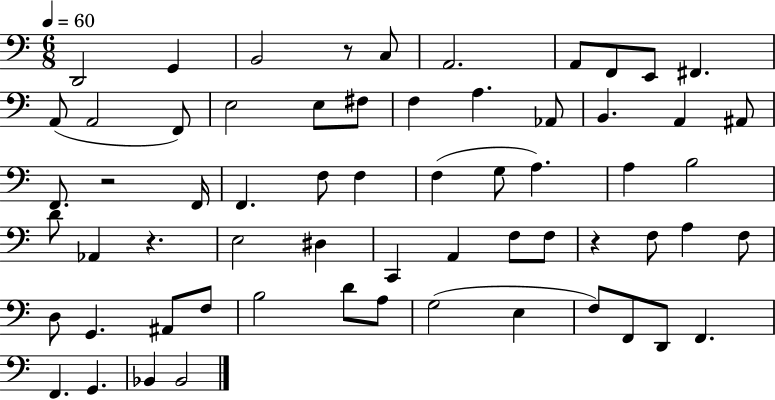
{
  \clef bass
  \numericTimeSignature
  \time 6/8
  \key c \major
  \tempo 4 = 60
  d,2 g,4 | b,2 r8 c8 | a,2. | a,8 f,8 e,8 fis,4. | \break a,8( a,2 f,8) | e2 e8 fis8 | f4 a4. aes,8 | b,4. a,4 ais,8 | \break f,8. r2 f,16 | f,4. f8 f4 | f4( g8 a4.) | a4 b2 | \break d'8 aes,4 r4. | e2 dis4 | c,4 a,4 f8 f8 | r4 f8 a4 f8 | \break d8 g,4. ais,8 f8 | b2 d'8 a8 | g2( e4 | f8) f,8 d,8 f,4. | \break f,4. g,4. | bes,4 bes,2 | \bar "|."
}